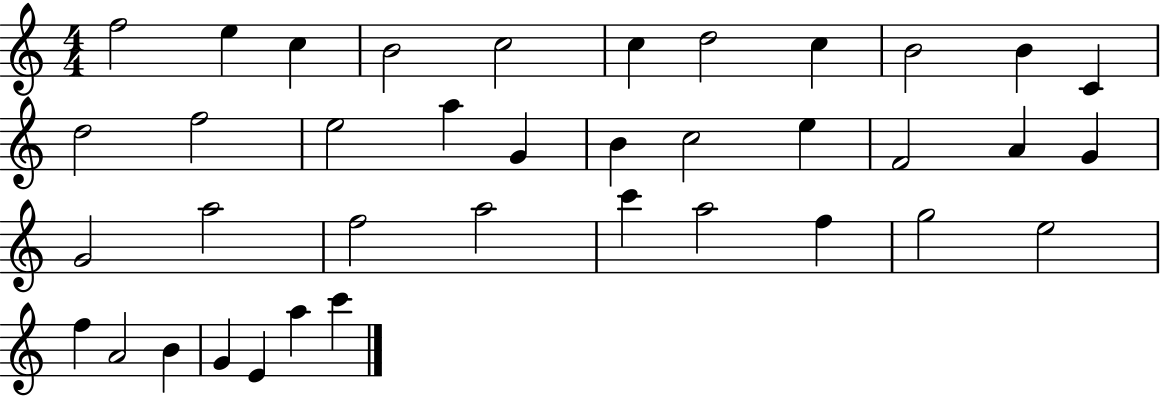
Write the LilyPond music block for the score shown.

{
  \clef treble
  \numericTimeSignature
  \time 4/4
  \key c \major
  f''2 e''4 c''4 | b'2 c''2 | c''4 d''2 c''4 | b'2 b'4 c'4 | \break d''2 f''2 | e''2 a''4 g'4 | b'4 c''2 e''4 | f'2 a'4 g'4 | \break g'2 a''2 | f''2 a''2 | c'''4 a''2 f''4 | g''2 e''2 | \break f''4 a'2 b'4 | g'4 e'4 a''4 c'''4 | \bar "|."
}